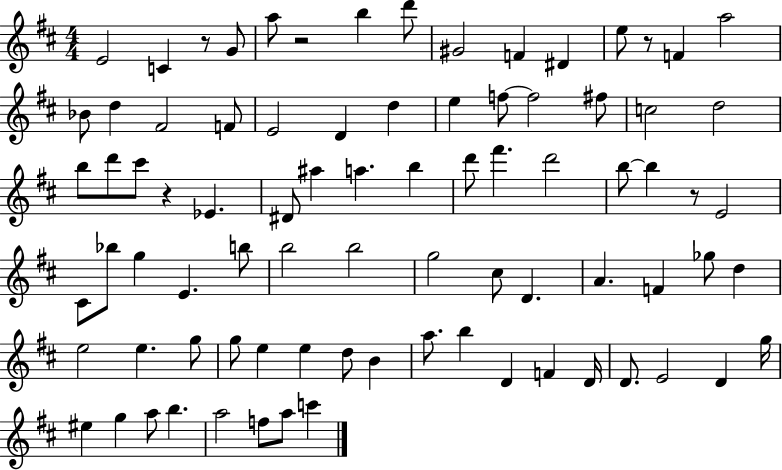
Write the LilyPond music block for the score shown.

{
  \clef treble
  \numericTimeSignature
  \time 4/4
  \key d \major
  e'2 c'4 r8 g'8 | a''8 r2 b''4 d'''8 | gis'2 f'4 dis'4 | e''8 r8 f'4 a''2 | \break bes'8 d''4 fis'2 f'8 | e'2 d'4 d''4 | e''4 f''8~ f''2 fis''8 | c''2 d''2 | \break b''8 d'''8 cis'''8 r4 ees'4. | dis'8 ais''4 a''4. b''4 | d'''8 fis'''4. d'''2 | b''8~ b''4 r8 e'2 | \break cis'8 bes''8 g''4 e'4. b''8 | b''2 b''2 | g''2 cis''8 d'4. | a'4. f'4 ges''8 d''4 | \break e''2 e''4. g''8 | g''8 e''4 e''4 d''8 b'4 | a''8. b''4 d'4 f'4 d'16 | d'8. e'2 d'4 g''16 | \break eis''4 g''4 a''8 b''4. | a''2 f''8 a''8 c'''4 | \bar "|."
}